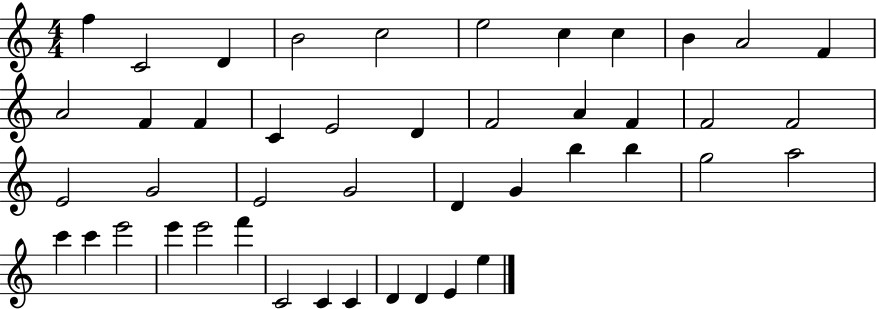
{
  \clef treble
  \numericTimeSignature
  \time 4/4
  \key c \major
  f''4 c'2 d'4 | b'2 c''2 | e''2 c''4 c''4 | b'4 a'2 f'4 | \break a'2 f'4 f'4 | c'4 e'2 d'4 | f'2 a'4 f'4 | f'2 f'2 | \break e'2 g'2 | e'2 g'2 | d'4 g'4 b''4 b''4 | g''2 a''2 | \break c'''4 c'''4 e'''2 | e'''4 e'''2 f'''4 | c'2 c'4 c'4 | d'4 d'4 e'4 e''4 | \break \bar "|."
}